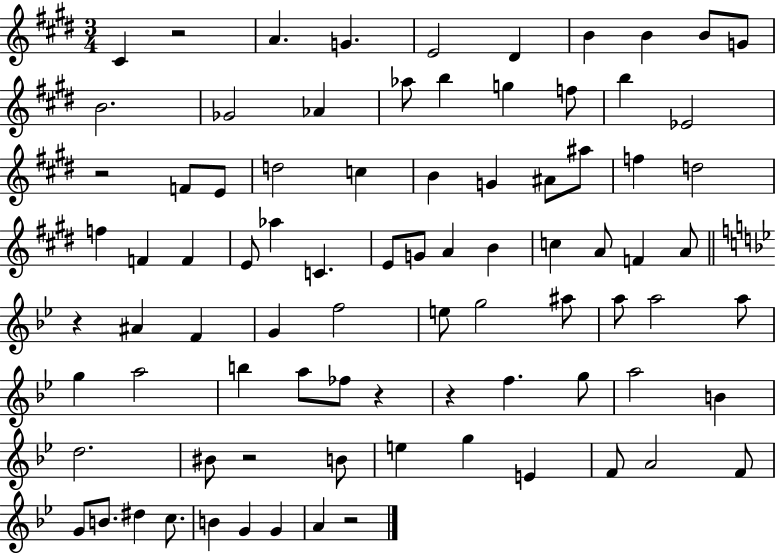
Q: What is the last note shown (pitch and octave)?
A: A4